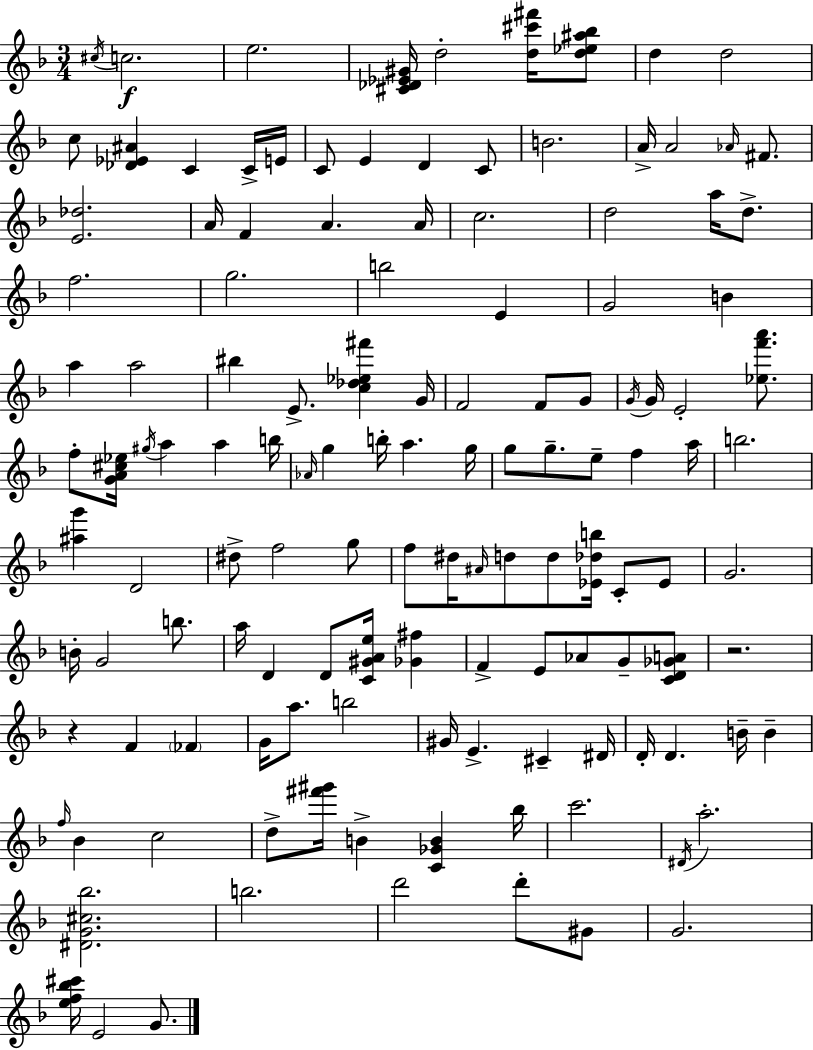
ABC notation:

X:1
T:
M:3/4
L:1/8
K:F
{/^c/2} !f!=c6 | e6 | [^C_D_E^G]/2 .=d4 [=d^c'^f']/2 [=d_e^ab] | d2 d4 |
c [_D_E^A]2 C2 !accent!C/2 =E/2 | C E2 D2 C | =B6 | !accent!A/2 A4 {_A/2} ^F3/2 |
[E_d]6 | A/2 F2 A3 A/2 | c6 | d4 a/2 !accent!d3/2 |
f6 | g6 | =b4 E2 | G4 =B2 |
a2 a4 | ^b2 !accent!E3/2 [c_d_e^f']2 G/2 | F4 F G | {/G/2} G/2 .E4 [_ef'a']3/2 |
.f [GA^c_e]/2 {/^g/2} a2 a2 =b/2 | {_A/2} g2 .=b/2 =a3 g/2 | g !tenuto!g3/2 !tenuto!e f2 a/2 | =b6 |
[^ag']2 D4 | !accent!^d f4 g | f ^d/2 {^A/2} =d =d [_E_d=b]/2 .C _E | G6 |
.=B/2 G4 =b3/2 | a/2 D2 D [C^GAe]/2 [_G^f]2 | !accent!F2 E _A !tenuto!G [CD_G=A] | z6 |
z2 F2 _F2 | G/2 a3/2 =b4 | ^G/2 !accent!E3 !tenuto!^C2 ^D/2 | .D/2 D3 !tenuto!=B/2 !tenuto!=B2 |
{f/2} B2 c4 | !accent!d [^f'^g']/2 !accent!=B2 [C_G=B]2 _b/2 | c'6 | {/^D/2} .a6 |
[^DG^cb]6 | =b6 | d'4 .d' ^G | G6 |
[efb^c']/2 E4 G3/2 |]